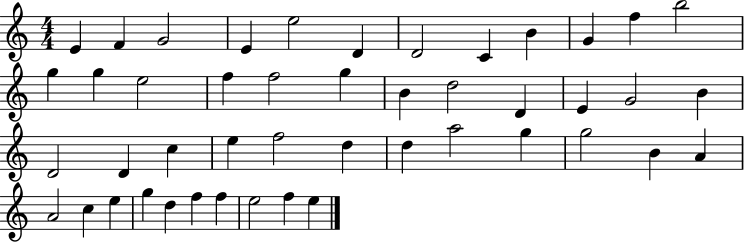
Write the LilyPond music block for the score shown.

{
  \clef treble
  \numericTimeSignature
  \time 4/4
  \key c \major
  e'4 f'4 g'2 | e'4 e''2 d'4 | d'2 c'4 b'4 | g'4 f''4 b''2 | \break g''4 g''4 e''2 | f''4 f''2 g''4 | b'4 d''2 d'4 | e'4 g'2 b'4 | \break d'2 d'4 c''4 | e''4 f''2 d''4 | d''4 a''2 g''4 | g''2 b'4 a'4 | \break a'2 c''4 e''4 | g''4 d''4 f''4 f''4 | e''2 f''4 e''4 | \bar "|."
}